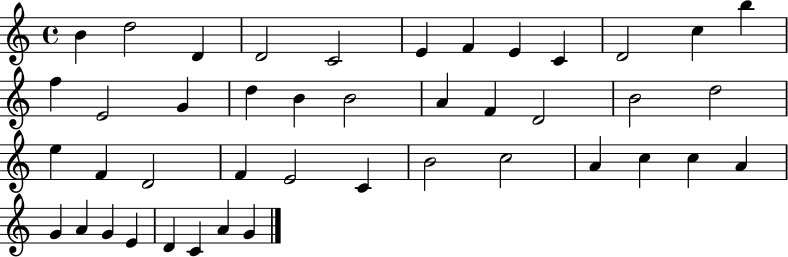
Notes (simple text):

B4/q D5/h D4/q D4/h C4/h E4/q F4/q E4/q C4/q D4/h C5/q B5/q F5/q E4/h G4/q D5/q B4/q B4/h A4/q F4/q D4/h B4/h D5/h E5/q F4/q D4/h F4/q E4/h C4/q B4/h C5/h A4/q C5/q C5/q A4/q G4/q A4/q G4/q E4/q D4/q C4/q A4/q G4/q